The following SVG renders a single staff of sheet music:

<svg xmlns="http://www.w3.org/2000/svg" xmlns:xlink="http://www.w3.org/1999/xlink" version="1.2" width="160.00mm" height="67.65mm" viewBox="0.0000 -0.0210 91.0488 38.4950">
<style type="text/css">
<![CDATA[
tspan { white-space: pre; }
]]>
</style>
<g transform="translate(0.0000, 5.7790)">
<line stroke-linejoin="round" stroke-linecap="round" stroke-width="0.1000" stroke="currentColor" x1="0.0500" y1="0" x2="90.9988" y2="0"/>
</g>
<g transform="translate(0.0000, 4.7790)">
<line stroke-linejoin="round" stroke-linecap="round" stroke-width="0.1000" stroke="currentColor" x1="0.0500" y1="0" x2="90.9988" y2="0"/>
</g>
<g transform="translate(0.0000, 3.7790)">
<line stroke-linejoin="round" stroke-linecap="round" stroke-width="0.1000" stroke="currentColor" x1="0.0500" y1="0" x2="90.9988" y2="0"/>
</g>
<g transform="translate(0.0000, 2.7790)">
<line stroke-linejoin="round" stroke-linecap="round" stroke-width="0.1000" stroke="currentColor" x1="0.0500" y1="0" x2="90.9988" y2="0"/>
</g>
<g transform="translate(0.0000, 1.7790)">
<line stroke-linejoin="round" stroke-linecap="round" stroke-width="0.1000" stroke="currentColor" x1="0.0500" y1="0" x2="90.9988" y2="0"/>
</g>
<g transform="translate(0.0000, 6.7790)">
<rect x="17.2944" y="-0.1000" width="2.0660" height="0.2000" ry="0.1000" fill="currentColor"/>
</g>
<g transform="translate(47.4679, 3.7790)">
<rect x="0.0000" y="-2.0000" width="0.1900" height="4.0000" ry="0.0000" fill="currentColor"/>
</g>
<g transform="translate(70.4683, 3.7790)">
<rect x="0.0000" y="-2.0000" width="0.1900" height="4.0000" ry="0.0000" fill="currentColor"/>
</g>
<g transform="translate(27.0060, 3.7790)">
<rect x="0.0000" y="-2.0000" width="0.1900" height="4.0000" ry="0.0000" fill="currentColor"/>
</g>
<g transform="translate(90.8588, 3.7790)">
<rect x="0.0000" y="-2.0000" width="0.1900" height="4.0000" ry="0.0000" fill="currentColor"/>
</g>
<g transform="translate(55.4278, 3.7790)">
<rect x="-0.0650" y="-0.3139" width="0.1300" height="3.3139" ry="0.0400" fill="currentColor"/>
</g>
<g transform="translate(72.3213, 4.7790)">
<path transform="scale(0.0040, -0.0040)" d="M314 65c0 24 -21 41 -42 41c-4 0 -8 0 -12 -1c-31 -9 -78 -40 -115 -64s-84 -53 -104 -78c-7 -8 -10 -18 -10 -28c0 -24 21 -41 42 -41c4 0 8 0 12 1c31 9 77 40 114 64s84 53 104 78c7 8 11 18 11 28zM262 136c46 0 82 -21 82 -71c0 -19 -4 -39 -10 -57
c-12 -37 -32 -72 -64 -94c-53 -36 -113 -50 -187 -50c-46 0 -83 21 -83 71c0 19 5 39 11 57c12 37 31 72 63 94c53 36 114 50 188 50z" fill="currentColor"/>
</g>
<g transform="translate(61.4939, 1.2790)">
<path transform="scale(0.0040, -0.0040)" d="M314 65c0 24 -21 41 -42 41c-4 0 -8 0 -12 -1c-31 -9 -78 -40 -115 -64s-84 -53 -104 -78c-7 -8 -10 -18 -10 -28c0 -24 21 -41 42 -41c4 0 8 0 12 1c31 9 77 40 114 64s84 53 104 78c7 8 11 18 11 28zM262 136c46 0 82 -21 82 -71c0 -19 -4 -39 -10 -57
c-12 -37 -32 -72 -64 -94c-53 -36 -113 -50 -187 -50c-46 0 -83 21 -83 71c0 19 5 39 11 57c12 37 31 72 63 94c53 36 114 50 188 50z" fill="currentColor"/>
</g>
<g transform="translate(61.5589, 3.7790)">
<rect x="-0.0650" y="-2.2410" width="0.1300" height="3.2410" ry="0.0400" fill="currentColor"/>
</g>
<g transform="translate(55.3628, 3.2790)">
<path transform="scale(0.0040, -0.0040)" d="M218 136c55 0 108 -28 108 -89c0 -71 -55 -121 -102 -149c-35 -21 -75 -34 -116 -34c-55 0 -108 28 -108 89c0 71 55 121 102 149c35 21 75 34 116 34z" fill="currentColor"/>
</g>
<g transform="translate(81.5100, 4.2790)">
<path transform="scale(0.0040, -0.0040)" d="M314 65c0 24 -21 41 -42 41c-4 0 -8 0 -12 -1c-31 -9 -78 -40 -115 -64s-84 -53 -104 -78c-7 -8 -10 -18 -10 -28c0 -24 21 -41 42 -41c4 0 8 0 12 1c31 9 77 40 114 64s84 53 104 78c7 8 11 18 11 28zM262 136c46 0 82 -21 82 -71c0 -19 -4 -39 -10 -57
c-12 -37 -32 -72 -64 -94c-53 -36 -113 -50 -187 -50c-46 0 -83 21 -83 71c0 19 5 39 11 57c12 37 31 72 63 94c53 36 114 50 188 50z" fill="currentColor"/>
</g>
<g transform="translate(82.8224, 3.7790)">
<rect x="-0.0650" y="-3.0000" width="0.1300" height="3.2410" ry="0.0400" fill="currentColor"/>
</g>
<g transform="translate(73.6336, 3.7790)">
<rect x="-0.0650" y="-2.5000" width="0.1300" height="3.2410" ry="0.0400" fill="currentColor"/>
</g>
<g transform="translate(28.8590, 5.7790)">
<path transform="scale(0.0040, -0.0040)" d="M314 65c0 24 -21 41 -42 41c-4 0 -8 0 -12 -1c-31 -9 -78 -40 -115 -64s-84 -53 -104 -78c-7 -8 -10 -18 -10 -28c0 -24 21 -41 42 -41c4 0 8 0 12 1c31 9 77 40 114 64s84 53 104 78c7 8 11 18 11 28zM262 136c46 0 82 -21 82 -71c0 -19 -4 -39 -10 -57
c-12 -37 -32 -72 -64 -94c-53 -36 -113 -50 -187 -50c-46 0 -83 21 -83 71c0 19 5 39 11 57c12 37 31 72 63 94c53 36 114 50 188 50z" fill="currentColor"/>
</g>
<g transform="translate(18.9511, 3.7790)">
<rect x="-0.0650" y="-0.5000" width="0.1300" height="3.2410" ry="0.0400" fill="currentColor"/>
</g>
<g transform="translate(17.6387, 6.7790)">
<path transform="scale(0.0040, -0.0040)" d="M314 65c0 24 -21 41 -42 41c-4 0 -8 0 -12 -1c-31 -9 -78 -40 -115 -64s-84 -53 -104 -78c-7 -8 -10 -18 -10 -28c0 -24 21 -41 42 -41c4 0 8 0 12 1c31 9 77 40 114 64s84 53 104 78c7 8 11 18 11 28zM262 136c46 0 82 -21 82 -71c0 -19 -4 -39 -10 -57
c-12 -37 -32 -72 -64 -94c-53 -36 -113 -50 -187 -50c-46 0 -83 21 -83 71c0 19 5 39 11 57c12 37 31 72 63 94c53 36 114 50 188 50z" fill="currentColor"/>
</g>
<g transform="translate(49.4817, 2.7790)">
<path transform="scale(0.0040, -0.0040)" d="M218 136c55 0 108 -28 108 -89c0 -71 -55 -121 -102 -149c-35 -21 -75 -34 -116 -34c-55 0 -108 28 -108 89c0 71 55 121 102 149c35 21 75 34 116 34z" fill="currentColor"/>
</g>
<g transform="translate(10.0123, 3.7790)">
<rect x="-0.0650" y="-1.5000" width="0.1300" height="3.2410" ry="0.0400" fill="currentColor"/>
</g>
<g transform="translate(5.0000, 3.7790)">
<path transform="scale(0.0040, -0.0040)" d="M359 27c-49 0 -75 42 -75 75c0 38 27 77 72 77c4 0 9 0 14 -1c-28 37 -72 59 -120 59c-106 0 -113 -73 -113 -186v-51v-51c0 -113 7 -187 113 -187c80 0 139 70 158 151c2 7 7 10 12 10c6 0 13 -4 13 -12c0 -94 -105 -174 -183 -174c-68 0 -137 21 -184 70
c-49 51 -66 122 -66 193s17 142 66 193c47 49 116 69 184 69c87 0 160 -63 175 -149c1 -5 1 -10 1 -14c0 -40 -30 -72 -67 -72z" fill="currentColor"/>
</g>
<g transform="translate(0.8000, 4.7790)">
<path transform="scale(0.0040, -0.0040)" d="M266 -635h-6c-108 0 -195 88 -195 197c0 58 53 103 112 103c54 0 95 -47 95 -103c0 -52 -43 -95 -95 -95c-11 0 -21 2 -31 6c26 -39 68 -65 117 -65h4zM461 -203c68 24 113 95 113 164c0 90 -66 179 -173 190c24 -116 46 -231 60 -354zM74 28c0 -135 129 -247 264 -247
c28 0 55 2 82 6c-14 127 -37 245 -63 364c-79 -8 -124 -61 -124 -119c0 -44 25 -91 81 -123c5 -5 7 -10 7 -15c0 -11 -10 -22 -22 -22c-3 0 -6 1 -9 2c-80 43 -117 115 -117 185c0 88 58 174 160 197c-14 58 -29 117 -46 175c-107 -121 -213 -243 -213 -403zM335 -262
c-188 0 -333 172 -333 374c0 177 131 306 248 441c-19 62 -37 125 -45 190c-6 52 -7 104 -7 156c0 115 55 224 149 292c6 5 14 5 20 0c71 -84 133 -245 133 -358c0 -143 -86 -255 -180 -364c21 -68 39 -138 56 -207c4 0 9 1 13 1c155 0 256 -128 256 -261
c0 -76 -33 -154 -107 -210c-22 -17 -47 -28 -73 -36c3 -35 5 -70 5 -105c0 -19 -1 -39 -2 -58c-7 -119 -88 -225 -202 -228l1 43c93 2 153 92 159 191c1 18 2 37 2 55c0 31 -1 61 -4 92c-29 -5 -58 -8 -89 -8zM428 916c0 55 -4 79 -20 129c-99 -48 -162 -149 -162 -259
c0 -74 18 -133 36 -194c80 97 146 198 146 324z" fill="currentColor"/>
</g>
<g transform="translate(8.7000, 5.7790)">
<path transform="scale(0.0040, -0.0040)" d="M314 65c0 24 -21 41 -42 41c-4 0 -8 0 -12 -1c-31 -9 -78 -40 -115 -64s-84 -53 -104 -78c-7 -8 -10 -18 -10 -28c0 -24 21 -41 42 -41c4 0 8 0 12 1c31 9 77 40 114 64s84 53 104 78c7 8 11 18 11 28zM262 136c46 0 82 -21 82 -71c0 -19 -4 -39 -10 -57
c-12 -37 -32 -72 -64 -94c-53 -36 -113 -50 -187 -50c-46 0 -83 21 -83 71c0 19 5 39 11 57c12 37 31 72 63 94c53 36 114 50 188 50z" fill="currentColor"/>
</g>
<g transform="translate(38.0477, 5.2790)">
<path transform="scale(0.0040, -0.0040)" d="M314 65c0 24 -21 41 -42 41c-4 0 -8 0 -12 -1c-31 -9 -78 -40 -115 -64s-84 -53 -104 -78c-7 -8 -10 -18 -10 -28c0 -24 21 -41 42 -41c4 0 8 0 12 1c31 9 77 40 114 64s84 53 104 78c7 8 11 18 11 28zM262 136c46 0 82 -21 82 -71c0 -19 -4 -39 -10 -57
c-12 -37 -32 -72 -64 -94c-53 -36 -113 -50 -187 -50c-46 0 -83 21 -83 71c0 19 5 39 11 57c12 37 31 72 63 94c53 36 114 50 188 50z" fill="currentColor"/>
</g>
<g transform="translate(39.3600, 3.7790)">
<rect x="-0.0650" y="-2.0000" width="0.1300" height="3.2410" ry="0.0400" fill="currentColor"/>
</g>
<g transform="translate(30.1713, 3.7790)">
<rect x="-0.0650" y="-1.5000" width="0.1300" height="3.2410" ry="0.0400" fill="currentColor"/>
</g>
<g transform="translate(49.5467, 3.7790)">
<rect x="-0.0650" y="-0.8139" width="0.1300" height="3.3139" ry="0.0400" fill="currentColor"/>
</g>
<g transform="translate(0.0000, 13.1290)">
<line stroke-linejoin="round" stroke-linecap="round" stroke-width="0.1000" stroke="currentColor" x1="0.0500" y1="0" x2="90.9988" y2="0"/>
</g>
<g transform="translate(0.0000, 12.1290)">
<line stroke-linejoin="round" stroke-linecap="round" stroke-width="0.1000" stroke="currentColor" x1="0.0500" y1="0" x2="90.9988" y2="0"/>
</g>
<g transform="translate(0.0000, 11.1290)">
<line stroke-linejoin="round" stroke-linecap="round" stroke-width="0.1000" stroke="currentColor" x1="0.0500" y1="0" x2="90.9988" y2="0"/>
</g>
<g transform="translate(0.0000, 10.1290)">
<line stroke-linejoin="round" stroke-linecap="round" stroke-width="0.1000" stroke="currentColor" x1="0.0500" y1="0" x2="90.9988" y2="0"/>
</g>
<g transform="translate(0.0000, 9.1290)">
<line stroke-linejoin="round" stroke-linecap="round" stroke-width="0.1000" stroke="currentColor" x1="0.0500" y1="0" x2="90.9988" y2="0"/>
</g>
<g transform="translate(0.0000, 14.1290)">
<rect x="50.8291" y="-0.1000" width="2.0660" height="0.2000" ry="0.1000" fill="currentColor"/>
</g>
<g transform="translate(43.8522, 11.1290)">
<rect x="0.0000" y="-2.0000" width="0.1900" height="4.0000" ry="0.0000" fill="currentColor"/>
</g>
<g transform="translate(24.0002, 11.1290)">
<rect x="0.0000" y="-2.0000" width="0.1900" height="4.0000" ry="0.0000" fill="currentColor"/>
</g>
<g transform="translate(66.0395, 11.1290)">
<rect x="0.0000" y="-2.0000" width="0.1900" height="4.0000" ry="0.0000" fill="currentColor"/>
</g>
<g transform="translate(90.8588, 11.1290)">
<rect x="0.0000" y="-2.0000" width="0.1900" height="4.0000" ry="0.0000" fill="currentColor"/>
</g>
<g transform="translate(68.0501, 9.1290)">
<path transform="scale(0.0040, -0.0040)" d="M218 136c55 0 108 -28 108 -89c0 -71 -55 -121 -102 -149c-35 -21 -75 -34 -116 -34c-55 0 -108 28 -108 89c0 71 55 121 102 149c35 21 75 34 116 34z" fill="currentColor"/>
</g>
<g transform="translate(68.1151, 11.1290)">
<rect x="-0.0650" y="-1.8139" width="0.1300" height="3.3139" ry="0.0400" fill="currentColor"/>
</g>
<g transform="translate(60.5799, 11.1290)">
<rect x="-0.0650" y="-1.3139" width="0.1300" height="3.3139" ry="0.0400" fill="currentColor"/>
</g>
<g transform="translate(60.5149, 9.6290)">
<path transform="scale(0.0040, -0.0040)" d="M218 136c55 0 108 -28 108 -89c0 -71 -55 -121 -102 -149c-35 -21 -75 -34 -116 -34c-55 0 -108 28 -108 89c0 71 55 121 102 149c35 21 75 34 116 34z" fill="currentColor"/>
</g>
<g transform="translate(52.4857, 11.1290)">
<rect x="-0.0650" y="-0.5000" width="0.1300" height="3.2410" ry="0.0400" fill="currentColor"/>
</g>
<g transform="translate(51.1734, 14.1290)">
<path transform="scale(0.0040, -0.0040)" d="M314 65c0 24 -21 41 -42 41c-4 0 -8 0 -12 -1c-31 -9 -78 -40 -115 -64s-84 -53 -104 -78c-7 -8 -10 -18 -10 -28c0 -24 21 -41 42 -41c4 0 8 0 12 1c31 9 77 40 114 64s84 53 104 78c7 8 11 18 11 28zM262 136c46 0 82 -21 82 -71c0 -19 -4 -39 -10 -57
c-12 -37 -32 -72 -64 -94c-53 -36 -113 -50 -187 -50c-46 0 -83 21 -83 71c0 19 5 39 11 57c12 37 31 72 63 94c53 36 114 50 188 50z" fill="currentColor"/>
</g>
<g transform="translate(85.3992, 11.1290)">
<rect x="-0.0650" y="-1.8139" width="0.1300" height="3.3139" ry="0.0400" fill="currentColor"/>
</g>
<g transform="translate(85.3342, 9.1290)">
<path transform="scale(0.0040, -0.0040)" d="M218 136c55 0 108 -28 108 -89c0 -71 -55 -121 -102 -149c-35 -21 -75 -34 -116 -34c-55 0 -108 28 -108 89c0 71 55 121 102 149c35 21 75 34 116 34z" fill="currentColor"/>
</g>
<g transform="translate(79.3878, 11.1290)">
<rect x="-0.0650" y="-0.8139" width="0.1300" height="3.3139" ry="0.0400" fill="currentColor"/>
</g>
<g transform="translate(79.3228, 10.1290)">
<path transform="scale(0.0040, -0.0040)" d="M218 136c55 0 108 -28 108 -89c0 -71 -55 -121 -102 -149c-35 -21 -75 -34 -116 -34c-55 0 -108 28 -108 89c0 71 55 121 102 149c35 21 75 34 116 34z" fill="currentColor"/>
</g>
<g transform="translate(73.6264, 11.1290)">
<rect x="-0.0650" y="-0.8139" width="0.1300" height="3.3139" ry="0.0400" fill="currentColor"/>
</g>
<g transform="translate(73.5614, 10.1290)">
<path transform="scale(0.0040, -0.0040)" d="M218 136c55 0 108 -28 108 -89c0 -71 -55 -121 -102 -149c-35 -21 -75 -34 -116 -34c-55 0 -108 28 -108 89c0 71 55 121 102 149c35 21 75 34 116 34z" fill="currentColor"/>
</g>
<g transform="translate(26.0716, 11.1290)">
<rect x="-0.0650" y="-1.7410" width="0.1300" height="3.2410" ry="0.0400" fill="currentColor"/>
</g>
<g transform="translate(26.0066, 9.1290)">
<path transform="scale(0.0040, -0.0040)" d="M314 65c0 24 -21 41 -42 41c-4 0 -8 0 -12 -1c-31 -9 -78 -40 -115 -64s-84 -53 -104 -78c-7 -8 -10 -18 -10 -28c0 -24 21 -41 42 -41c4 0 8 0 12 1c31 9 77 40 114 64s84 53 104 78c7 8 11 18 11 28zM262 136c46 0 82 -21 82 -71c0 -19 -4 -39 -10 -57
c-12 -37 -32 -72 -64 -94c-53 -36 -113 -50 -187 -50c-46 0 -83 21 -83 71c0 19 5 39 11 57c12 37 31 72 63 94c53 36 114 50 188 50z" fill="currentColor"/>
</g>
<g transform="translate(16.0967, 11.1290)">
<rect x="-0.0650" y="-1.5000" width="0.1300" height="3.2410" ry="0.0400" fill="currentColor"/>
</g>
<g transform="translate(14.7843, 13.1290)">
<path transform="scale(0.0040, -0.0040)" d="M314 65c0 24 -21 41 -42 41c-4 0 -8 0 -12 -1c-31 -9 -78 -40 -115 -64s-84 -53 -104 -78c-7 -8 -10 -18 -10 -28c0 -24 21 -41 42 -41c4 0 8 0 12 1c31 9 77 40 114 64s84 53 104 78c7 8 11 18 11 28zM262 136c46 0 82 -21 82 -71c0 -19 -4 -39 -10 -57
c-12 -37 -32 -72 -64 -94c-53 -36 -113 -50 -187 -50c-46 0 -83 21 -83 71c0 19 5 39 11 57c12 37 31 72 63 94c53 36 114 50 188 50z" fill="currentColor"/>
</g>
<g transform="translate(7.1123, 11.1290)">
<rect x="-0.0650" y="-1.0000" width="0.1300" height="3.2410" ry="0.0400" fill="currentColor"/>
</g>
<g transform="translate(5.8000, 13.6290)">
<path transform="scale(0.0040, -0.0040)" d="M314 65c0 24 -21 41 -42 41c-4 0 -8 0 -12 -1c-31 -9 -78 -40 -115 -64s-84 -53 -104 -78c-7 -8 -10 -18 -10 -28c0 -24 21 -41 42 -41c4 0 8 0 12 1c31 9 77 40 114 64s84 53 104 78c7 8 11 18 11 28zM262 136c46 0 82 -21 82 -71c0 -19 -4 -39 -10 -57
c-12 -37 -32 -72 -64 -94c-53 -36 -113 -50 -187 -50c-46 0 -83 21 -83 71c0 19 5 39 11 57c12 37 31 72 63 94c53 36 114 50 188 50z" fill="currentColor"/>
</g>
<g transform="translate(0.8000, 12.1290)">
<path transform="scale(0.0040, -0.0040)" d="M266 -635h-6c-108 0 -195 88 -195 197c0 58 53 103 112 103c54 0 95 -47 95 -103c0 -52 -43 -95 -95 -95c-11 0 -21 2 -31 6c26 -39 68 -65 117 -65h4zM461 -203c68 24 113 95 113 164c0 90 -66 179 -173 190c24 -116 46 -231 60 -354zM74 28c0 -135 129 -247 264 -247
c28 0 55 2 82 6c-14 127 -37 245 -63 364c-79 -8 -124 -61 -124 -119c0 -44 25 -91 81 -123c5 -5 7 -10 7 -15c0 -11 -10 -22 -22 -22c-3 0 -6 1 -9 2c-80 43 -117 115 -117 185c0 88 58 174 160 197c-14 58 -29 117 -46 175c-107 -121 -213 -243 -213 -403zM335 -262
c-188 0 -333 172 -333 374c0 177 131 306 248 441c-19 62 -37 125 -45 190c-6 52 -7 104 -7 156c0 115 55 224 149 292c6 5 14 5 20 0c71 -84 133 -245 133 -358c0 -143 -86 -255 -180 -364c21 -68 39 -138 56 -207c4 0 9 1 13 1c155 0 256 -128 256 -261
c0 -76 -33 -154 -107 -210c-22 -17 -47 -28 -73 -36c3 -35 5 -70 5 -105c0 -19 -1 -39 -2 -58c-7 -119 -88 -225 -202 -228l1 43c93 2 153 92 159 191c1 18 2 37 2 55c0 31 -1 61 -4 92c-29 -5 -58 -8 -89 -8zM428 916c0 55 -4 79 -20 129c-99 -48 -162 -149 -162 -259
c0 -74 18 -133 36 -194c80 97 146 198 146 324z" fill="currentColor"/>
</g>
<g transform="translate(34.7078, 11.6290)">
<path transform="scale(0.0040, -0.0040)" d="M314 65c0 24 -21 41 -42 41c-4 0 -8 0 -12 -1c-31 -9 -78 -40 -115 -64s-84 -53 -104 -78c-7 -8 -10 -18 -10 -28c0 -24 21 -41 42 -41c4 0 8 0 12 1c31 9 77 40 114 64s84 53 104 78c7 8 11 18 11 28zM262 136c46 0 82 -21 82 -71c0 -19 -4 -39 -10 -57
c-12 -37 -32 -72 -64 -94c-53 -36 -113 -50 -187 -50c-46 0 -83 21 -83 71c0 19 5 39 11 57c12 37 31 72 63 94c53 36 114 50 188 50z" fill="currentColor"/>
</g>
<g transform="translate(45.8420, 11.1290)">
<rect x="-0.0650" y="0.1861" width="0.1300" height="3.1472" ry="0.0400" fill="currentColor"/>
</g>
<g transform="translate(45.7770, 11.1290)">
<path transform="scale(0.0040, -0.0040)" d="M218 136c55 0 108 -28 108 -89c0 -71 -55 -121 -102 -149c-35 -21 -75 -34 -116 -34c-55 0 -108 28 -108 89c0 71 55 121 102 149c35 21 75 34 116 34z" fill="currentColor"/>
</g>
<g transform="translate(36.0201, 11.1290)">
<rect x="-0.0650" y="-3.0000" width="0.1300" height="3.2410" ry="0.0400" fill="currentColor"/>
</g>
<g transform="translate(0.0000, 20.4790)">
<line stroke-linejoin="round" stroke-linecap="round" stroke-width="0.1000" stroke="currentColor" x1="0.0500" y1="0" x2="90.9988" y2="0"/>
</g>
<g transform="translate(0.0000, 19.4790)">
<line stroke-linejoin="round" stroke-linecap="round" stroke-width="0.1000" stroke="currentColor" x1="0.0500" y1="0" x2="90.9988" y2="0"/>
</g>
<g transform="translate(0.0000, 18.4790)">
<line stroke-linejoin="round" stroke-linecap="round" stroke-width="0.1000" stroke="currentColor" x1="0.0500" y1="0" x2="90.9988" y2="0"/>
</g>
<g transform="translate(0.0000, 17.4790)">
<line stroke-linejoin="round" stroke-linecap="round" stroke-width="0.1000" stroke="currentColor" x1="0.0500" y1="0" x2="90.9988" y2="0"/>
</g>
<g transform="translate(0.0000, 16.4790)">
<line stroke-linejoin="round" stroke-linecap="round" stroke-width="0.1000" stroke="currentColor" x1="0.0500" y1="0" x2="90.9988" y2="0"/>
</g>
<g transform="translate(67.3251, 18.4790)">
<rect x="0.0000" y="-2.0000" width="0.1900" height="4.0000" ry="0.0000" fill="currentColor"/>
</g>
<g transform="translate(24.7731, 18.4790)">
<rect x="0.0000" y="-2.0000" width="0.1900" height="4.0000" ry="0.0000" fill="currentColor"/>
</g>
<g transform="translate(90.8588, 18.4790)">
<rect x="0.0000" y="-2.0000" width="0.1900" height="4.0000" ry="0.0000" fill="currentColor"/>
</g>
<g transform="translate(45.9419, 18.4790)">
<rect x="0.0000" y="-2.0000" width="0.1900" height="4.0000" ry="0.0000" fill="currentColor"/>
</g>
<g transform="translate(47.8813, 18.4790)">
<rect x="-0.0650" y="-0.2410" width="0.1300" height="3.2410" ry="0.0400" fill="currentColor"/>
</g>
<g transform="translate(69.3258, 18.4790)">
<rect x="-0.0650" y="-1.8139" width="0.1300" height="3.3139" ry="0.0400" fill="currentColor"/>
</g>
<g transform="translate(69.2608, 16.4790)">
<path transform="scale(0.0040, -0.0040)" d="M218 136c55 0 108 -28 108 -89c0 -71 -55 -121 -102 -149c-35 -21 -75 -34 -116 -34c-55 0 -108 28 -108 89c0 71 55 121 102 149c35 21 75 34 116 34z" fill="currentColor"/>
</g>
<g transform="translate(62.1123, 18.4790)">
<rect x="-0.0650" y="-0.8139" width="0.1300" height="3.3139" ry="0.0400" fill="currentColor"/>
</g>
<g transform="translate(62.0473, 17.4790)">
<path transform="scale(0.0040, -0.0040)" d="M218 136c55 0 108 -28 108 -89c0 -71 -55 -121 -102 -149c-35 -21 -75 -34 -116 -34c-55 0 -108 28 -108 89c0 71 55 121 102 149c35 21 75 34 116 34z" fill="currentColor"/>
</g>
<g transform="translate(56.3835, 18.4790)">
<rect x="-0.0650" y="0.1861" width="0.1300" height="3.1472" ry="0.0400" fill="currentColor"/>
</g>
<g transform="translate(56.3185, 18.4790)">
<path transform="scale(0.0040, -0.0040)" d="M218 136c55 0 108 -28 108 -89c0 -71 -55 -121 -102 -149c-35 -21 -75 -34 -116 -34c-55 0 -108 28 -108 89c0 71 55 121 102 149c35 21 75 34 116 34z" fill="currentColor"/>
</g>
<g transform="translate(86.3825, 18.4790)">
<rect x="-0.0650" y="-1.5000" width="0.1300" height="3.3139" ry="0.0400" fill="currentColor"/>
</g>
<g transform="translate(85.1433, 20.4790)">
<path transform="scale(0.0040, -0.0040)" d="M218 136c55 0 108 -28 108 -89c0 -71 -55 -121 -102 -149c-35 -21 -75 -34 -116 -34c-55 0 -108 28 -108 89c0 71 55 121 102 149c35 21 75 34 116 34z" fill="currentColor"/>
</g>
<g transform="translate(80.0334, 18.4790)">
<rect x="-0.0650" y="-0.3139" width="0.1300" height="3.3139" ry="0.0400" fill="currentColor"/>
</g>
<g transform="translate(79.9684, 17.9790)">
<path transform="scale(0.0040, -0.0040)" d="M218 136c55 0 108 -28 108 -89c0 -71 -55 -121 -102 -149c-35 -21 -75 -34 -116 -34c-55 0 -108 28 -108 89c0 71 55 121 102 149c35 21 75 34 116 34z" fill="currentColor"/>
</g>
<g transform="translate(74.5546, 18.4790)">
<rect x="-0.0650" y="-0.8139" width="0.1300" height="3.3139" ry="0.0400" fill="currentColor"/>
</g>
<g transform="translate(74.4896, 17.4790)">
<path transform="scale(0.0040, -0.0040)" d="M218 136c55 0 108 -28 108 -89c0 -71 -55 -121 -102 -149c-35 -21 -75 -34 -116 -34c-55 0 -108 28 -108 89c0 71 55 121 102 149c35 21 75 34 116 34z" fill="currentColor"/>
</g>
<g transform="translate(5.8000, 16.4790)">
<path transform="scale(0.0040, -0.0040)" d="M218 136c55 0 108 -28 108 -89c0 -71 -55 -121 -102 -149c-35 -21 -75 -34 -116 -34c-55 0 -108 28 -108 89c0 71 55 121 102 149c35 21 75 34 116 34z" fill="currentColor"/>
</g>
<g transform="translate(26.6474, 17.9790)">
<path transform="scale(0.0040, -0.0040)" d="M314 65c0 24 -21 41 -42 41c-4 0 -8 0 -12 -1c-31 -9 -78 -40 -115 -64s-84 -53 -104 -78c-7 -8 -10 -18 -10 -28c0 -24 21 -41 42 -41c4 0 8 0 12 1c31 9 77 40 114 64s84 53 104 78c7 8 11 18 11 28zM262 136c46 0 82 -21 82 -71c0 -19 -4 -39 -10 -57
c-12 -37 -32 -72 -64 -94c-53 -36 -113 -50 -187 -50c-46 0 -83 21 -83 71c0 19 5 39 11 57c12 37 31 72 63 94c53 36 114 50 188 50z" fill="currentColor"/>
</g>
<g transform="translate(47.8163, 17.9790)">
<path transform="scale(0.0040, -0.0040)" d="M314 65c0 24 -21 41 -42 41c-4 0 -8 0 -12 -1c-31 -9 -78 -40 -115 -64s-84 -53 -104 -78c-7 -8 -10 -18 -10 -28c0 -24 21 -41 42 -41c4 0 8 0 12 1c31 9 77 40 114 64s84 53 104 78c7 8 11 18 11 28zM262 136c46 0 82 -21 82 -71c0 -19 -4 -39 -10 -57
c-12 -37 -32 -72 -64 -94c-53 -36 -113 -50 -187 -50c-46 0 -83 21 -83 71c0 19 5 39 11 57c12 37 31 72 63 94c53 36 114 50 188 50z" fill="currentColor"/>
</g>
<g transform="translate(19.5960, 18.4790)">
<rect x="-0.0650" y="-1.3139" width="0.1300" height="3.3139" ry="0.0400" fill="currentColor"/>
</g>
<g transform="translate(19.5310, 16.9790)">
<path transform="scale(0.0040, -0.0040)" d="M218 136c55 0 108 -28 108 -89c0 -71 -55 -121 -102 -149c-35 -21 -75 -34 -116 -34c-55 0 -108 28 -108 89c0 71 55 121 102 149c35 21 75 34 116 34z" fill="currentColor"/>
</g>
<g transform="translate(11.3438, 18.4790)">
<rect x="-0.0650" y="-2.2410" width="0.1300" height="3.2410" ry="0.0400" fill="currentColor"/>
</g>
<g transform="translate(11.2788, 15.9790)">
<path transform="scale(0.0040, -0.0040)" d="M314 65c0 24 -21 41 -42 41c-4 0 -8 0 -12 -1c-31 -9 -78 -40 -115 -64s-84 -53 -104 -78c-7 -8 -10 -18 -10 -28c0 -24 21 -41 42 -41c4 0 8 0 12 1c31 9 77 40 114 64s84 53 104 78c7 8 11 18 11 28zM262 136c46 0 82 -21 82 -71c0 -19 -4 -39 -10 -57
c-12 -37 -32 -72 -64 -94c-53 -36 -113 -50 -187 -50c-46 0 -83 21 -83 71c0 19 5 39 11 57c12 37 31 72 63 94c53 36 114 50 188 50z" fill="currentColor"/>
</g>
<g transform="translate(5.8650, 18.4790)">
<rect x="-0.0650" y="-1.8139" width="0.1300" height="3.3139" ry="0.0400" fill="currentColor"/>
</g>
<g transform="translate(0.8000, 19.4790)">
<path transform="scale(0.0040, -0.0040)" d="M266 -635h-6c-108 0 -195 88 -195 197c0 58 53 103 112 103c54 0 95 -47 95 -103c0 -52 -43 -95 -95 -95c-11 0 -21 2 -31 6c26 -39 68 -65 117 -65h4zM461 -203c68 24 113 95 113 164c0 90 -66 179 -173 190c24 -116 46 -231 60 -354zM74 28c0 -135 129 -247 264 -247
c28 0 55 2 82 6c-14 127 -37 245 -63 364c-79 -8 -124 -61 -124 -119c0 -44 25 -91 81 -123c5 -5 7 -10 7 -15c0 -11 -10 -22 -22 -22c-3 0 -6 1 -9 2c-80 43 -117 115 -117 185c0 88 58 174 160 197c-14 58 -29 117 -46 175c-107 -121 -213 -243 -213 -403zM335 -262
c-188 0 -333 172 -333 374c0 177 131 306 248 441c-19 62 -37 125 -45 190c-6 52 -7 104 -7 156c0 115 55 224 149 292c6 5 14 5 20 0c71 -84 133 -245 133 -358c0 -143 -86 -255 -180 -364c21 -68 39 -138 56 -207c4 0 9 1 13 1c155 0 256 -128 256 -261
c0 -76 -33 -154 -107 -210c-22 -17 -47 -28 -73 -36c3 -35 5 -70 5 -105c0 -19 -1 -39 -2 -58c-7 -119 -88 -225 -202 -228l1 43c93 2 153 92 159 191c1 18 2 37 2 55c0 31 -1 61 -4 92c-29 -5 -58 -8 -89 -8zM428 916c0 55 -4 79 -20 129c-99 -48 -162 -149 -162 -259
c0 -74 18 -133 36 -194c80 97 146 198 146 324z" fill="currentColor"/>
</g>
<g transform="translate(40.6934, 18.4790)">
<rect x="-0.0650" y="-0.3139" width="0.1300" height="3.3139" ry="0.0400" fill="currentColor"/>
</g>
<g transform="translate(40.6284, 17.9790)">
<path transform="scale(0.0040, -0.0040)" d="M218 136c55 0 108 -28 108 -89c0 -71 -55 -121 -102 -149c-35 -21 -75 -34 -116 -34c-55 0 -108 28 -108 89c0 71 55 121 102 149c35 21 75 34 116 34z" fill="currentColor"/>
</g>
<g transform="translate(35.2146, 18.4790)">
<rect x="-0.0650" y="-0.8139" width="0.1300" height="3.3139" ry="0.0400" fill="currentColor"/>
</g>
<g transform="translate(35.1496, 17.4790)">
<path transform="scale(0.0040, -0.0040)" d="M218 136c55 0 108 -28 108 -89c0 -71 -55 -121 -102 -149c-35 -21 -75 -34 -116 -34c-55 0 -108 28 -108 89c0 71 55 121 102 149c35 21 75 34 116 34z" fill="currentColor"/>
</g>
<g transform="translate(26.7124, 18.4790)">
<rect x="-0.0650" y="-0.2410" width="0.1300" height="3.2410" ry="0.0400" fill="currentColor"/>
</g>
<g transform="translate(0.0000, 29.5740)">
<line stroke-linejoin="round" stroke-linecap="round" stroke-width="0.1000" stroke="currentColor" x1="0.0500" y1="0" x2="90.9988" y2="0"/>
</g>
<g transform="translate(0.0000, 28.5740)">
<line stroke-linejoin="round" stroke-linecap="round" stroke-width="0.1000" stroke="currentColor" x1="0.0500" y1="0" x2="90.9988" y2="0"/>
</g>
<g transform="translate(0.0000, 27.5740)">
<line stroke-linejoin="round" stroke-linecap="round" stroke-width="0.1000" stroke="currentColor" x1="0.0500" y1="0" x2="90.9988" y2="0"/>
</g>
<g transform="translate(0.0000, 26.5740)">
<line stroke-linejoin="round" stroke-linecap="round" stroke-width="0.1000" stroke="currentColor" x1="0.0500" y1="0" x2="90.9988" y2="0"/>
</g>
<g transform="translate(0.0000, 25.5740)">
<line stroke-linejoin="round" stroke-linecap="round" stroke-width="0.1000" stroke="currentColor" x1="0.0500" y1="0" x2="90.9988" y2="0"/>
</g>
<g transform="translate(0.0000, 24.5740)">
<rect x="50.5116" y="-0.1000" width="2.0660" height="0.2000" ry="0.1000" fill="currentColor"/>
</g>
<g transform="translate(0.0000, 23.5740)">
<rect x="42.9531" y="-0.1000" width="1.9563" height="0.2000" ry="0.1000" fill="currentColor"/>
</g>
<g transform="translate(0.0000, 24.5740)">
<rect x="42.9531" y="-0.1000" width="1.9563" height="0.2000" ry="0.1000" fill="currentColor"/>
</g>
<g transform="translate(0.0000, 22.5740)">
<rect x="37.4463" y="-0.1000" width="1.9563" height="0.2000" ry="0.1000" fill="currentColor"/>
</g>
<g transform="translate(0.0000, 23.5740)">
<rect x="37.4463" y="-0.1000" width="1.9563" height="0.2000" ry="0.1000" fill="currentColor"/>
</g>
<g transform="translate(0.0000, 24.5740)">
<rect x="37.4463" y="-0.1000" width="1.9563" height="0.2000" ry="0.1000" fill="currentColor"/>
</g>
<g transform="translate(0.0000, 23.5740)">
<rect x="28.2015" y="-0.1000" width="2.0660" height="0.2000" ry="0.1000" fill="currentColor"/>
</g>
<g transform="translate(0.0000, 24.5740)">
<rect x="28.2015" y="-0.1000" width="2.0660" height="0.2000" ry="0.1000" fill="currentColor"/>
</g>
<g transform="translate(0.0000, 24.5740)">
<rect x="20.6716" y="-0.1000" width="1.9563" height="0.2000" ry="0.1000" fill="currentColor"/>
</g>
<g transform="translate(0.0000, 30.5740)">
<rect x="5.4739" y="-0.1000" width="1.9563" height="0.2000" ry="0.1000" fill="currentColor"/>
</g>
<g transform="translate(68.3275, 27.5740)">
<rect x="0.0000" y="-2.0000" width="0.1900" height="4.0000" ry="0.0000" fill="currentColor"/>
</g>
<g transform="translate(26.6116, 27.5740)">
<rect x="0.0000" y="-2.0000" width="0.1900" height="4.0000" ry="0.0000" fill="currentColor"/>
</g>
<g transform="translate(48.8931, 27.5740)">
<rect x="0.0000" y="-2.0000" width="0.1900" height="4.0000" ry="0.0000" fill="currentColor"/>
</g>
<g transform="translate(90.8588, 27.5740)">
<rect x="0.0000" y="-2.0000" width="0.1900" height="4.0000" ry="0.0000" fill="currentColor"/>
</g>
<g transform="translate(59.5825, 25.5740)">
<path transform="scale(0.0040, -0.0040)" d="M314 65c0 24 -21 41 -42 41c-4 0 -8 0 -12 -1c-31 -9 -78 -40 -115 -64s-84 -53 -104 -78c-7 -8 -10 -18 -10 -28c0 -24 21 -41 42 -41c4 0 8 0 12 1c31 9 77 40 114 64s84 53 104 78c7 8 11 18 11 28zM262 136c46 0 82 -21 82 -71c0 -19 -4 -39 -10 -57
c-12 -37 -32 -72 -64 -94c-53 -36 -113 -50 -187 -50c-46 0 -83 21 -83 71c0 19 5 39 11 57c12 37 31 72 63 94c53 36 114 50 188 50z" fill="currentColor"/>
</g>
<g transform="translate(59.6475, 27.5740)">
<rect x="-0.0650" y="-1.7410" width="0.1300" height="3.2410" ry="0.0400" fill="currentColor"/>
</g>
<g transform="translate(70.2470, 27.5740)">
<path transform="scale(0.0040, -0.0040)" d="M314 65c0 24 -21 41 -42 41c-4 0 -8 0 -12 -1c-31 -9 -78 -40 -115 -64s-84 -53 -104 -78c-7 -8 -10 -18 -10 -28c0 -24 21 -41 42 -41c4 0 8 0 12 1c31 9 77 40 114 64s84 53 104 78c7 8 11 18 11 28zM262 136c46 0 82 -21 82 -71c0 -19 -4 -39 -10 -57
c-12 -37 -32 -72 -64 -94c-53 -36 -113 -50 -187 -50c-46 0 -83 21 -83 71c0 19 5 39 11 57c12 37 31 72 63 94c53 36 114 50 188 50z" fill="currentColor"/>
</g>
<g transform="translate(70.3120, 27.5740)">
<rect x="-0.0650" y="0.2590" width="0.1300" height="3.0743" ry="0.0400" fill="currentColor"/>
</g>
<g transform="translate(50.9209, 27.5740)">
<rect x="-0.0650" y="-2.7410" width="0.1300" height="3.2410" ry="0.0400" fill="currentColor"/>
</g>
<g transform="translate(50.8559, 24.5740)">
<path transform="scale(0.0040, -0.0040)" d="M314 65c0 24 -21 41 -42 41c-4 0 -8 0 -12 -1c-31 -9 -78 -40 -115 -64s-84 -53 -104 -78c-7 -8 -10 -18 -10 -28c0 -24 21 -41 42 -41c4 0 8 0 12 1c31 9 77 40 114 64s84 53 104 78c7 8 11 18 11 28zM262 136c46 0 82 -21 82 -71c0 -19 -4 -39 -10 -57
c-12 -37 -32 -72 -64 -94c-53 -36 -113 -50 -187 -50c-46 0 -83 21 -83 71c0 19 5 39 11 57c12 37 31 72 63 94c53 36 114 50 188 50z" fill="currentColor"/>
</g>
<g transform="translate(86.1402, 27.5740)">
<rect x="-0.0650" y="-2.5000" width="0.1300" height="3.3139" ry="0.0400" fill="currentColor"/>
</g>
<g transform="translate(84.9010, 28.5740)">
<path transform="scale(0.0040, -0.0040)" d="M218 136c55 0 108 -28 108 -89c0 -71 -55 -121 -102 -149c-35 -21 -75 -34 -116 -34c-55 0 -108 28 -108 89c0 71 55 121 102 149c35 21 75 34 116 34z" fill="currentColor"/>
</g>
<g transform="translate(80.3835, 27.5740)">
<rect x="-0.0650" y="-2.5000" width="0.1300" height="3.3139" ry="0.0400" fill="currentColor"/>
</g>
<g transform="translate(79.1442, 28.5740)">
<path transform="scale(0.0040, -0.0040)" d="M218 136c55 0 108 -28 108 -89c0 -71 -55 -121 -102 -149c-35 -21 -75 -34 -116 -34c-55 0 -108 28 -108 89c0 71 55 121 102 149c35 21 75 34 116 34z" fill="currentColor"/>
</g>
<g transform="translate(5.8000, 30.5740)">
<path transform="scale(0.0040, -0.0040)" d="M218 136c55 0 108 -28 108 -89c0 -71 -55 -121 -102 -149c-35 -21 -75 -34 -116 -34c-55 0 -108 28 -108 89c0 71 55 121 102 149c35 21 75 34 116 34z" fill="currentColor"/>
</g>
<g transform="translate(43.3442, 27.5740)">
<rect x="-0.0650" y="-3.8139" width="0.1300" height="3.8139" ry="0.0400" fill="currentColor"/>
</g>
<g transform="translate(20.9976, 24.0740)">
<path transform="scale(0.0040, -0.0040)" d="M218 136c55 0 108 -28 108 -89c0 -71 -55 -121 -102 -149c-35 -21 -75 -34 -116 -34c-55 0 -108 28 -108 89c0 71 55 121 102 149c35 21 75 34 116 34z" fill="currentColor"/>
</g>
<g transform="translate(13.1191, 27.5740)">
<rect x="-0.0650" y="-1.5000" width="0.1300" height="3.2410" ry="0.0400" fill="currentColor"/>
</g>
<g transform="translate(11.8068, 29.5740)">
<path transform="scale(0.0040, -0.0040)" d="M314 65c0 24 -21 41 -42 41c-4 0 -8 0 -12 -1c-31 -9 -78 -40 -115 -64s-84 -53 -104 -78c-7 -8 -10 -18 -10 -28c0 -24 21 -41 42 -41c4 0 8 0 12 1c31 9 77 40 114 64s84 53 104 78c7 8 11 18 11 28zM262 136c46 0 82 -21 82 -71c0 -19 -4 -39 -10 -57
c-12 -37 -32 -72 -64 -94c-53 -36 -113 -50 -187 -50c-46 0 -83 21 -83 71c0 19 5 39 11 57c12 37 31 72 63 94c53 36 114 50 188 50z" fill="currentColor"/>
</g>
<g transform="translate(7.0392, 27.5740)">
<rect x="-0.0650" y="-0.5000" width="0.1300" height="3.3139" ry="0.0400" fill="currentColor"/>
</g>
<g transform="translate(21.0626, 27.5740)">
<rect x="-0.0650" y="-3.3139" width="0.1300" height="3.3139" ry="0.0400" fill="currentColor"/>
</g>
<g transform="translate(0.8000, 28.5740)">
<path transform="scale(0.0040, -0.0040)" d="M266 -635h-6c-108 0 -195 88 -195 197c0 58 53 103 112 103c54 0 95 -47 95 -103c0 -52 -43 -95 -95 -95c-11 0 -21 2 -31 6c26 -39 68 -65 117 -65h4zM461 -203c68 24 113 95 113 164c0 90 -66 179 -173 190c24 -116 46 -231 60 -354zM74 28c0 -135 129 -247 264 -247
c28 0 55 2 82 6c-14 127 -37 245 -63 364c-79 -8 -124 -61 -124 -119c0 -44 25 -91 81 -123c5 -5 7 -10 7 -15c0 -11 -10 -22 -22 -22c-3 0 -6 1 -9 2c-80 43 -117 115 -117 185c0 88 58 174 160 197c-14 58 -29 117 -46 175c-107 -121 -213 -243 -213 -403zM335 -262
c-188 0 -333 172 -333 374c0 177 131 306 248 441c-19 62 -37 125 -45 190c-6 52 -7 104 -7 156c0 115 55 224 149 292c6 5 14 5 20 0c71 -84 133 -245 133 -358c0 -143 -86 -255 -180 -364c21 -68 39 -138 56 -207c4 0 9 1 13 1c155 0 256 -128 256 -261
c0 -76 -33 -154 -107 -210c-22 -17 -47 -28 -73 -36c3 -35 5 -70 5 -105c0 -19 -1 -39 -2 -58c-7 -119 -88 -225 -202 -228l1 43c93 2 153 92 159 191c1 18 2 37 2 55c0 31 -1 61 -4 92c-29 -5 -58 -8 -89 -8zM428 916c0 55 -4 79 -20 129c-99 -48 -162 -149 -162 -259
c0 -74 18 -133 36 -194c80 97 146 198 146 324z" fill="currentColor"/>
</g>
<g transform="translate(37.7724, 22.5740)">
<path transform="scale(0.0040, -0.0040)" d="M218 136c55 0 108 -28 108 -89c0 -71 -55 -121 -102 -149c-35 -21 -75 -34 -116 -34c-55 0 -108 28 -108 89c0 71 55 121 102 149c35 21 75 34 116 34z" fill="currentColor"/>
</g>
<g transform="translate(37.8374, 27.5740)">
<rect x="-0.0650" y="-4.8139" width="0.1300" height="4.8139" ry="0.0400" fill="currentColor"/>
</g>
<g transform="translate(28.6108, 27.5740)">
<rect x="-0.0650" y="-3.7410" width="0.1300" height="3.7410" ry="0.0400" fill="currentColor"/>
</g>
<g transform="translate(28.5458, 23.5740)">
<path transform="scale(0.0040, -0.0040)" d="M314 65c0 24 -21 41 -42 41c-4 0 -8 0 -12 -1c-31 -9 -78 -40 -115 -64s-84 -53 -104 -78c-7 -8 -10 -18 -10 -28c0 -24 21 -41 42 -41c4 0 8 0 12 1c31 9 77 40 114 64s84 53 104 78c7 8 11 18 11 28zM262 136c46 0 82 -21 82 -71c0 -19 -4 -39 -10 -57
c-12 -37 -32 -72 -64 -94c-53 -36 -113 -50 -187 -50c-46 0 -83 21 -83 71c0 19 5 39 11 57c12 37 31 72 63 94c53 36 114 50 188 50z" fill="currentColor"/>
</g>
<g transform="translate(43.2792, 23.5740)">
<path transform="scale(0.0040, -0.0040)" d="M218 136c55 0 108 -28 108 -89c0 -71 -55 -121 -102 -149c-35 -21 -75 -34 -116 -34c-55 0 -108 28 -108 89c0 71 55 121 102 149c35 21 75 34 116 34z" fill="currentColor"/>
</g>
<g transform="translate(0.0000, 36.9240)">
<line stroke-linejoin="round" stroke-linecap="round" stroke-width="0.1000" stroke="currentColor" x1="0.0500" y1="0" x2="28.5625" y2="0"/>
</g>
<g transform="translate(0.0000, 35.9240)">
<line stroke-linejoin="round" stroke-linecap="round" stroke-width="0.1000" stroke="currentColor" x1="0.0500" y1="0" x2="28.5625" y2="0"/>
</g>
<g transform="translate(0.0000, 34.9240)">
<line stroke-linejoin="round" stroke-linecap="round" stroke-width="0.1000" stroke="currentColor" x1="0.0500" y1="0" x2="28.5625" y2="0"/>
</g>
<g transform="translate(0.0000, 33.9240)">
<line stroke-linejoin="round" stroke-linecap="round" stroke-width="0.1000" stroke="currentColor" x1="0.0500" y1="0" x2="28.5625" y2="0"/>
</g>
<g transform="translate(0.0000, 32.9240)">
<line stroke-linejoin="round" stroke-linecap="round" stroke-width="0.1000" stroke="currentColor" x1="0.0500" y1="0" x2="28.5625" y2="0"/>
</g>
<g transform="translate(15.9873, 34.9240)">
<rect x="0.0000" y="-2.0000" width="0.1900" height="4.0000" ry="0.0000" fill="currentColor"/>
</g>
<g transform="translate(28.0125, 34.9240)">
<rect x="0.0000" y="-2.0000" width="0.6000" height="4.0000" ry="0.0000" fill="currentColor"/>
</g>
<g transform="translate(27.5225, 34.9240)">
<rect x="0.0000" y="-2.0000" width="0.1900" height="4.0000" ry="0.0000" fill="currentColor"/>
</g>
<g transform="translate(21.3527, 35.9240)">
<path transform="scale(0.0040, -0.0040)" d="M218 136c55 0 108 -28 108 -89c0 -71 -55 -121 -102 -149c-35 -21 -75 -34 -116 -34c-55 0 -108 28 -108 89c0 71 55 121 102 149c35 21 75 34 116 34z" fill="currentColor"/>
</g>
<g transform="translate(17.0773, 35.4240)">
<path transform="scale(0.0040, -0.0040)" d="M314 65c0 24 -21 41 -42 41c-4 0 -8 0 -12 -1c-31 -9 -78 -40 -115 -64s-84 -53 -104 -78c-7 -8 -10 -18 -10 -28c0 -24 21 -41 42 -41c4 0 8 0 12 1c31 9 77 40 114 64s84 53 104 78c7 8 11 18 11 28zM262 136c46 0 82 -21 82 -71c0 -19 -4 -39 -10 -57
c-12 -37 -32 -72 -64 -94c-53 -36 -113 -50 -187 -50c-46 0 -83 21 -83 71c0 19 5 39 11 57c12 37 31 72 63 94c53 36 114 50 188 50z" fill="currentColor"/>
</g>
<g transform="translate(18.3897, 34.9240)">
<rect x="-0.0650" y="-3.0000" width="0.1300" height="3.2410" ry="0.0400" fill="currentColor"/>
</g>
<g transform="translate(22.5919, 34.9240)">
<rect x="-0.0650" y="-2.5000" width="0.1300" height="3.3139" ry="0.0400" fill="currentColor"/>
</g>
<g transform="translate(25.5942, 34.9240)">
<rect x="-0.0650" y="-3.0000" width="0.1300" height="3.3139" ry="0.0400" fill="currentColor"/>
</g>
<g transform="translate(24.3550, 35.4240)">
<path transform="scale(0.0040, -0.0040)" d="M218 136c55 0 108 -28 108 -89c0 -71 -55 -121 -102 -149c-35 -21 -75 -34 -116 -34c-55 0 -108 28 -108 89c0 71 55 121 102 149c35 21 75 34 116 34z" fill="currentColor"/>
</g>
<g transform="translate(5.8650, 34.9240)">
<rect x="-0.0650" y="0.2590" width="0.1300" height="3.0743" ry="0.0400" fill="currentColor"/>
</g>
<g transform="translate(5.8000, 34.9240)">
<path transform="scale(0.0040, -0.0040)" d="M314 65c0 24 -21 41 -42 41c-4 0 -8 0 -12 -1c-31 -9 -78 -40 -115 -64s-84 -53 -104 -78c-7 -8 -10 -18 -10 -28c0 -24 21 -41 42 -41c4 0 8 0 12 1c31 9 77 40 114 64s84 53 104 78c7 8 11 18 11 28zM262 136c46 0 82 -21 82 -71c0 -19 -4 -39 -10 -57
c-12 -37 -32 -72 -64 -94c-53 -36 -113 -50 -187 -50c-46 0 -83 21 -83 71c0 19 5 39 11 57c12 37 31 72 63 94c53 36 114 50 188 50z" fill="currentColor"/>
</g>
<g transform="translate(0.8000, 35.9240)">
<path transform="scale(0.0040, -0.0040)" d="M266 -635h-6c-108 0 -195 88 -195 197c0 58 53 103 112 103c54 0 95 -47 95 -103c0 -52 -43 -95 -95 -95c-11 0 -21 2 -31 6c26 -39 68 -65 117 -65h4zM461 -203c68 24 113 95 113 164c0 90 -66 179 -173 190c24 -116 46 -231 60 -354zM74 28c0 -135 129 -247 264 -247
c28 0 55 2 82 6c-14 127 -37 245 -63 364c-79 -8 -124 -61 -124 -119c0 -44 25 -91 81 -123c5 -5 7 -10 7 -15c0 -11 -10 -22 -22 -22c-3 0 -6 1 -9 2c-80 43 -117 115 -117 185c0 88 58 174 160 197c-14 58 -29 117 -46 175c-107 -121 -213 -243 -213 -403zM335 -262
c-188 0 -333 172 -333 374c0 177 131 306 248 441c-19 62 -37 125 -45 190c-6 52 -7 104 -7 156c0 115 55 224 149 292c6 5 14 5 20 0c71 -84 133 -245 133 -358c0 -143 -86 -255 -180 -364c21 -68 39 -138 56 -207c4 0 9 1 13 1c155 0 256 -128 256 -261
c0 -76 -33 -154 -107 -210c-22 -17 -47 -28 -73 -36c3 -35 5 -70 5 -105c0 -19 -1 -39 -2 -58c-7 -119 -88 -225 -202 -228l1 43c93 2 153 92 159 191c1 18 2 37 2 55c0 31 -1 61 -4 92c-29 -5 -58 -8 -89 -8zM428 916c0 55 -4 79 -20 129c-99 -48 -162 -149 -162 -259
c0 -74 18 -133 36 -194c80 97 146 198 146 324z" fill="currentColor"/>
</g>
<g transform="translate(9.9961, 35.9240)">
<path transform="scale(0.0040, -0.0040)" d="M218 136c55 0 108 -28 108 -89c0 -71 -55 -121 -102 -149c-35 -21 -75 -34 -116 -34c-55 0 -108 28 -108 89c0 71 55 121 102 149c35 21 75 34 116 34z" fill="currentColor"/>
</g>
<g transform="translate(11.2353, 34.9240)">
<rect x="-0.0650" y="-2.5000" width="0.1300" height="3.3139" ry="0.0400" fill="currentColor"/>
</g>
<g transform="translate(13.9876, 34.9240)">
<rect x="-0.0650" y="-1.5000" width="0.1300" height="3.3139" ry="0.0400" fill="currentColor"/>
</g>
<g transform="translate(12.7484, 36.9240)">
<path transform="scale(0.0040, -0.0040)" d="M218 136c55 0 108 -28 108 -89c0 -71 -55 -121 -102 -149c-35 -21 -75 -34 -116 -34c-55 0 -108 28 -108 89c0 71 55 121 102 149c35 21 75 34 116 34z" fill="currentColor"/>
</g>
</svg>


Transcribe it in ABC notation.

X:1
T:
M:C
L:1/8
K:C
E4 C4 | E4 F4 | d2 c2 g4 | G4 A4 |
D4 E4 | f4 A4 | B2 C4 e2 | f2 d2 d2 f2 |
f2 g4 e2 | c4 d2 c2 | c4 B2 d2 | f2 d2 c2 E2 |
C2 E4 b2 | c'4 e'2 c'2 | a4 f4 | B4 G2 G2 |
B4 G2 E2 | A4 G2 A2 |]